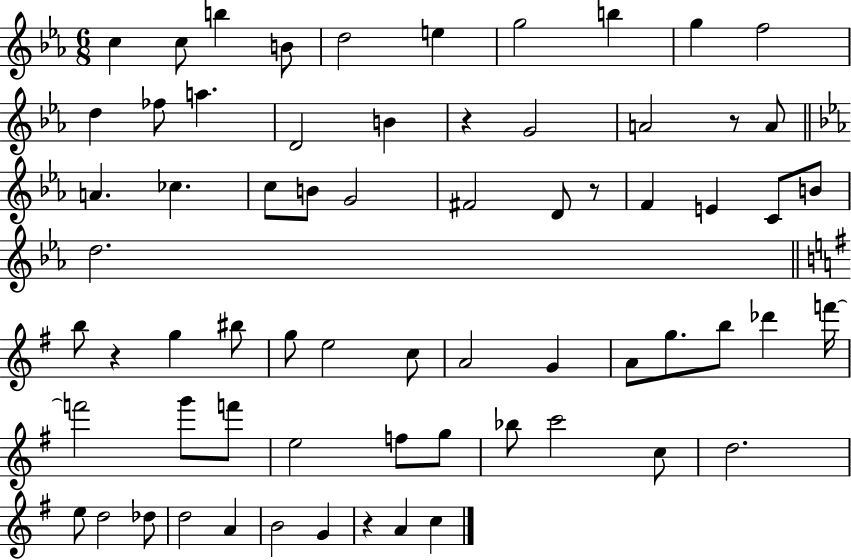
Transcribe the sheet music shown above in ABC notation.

X:1
T:
M:6/8
L:1/8
K:Eb
c2 c =b2 =B | d4 =e2 | g4 =b2 | g2 f4 |
d2 _f =a3 | D4 =B2 | z2 G4 | =A4 z =A ||
K:Eb
=A3 _c3 | c =B G4 | ^F4 D z | F2 =E2 C =B |
d6 ||
K:G
b z2 g2 ^b | g e4 c | A4 G2 | A g3/2 b _d'2 =f'/2- |
=f'4 g' =f' | e4 =f g | _b c'4 c | d6 |
e d4 _d | d4 A2 | B4 G2 | z2 A2 c2 |]